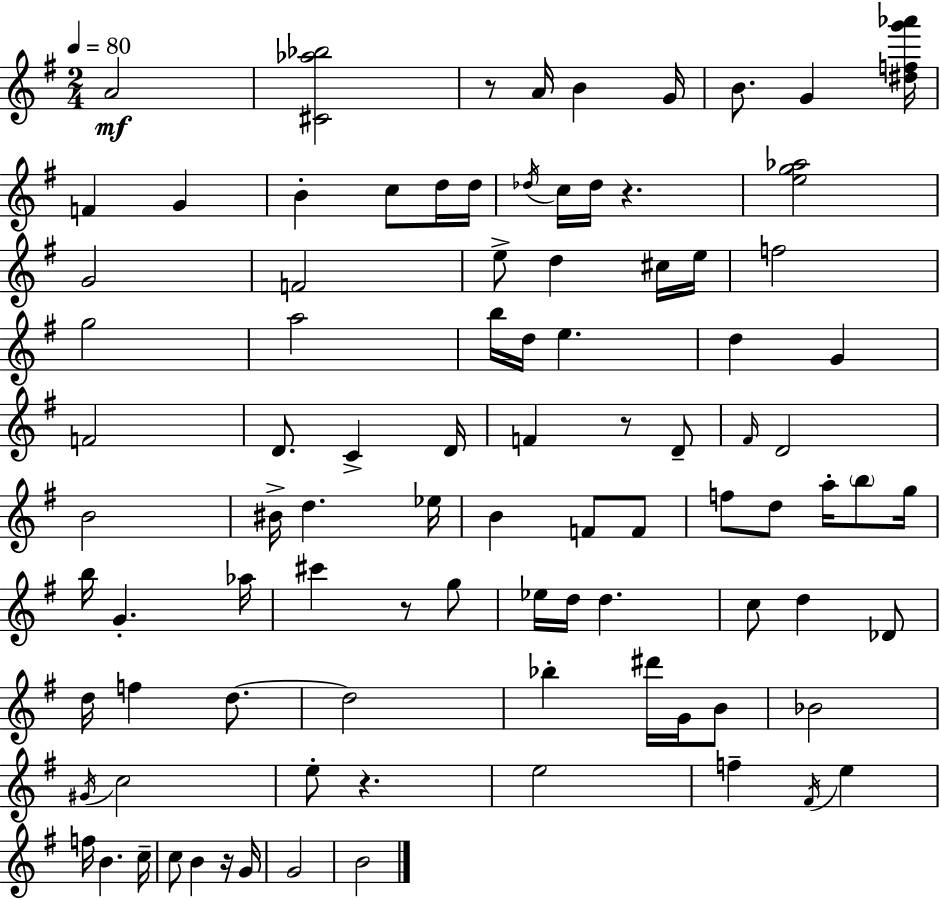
{
  \clef treble
  \numericTimeSignature
  \time 2/4
  \key e \minor
  \tempo 4 = 80
  a'2\mf | <cis' aes'' bes''>2 | r8 a'16 b'4 g'16 | b'8. g'4 <dis'' f'' g''' aes'''>16 | \break f'4 g'4 | b'4-. c''8 d''16 d''16 | \acciaccatura { des''16 } c''16 des''16 r4. | <e'' g'' aes''>2 | \break g'2 | f'2 | e''8-> d''4 cis''16 e''16 | f''2 | \break g''2 | a''2 | b''16 d''16 e''4. | d''4 g'4 | \break f'2 | d'8. c'4-> d'16 | f'4 r8 d'8-- | \grace { fis'16 } d'2 | \break b'2 | bis'16-> d''4. ees''16 | b'4 f'8 f'8 | f''8 d''8 a''16-. \parenthesize b''8 g''16 | \break b''16 g'4.-. aes''16 | cis'''4 r8 g''8 | ees''16 d''16 d''4. | c''8 d''4 des'8 | \break d''16 f''4 d''8.~ | d''2 | bes''4-. dis'''16 g'16 b'8 | bes'2 | \break \acciaccatura { gis'16 } c''2 | e''8-. r4. | e''2 | f''4-- \acciaccatura { fis'16 } e''4 | \break f''16 b'4. c''16-- | c''8 b'4 r16 g'16 | g'2 | b'2 | \break \bar "|."
}